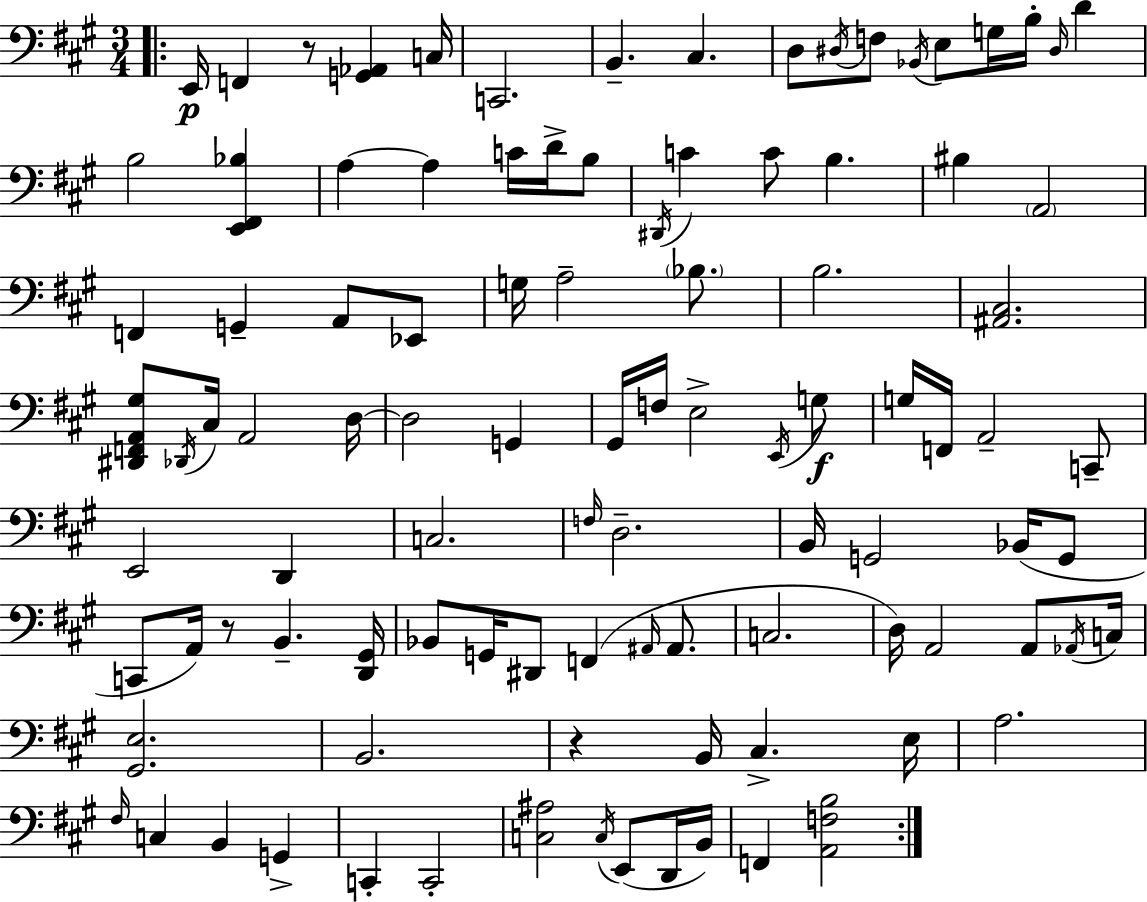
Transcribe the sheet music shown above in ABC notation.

X:1
T:
M:3/4
L:1/8
K:A clef=bass
|: !p!E,,/2 =F,,2 z [=G,,_A,,]2 =C,/2 | =C,,6 | !tenuto!B,,3 C,3 | D, {/^D,/2} =F, {/_B,,/2} E, =G,/2 .=B,/2 {^D,/2} =D2 |
B,4 [E,,F,,_B,]2 | A,2- A,2 =C/2 !accent!D/2 B, | {/^D,,/2} =C2 =C B,3 | ^B,2 A,,4 |
=F,,2 !tenuto!=G,,2 A,, _E,, | =G,/2 !tenuto!A,4 _B,3/2 | B,6 | [^A,,C,]6 |
[^D,,=F,,A,,G,] {/_D,,/2} C,/2 A,,4 =D,/2- | D,4 =G,,2 | G,,/2 =F,/2 !accent!E,4 {/E,,/2} !f!=G, | =G,/2 =F,,/2 !tenuto!A,,4 !tenuto!=C,, |
E,,4 D,,2 | =C,6 | {=F,/2} !tenuto!D,6 | B,,/2 =G,,4 (_B,,/2 =G,, |
=C,, A,,/2) z !tenuto!B,,3 [D,,G,,]/2 | _B,, =G,,/2 ^D,, (=F,,2 {^A,,/2} ^A,,3/2 | =C,6 | D,/2) A,,4 A,, {/_A,,/2} =C,/2 |
[G,,E,]6 | B,,6 | z2 B,,/2 !accent!C,3 E,/2 | A,6 |
{F,/2} =C,2 B,,2 !accent!=G,,2 | .=C,,2 .=C,,4 | [=C,^A,]4 {/=C,/2} (E,, D,,/2 B,,/2) | =F,,2 [A,,=F,B,]4 :|